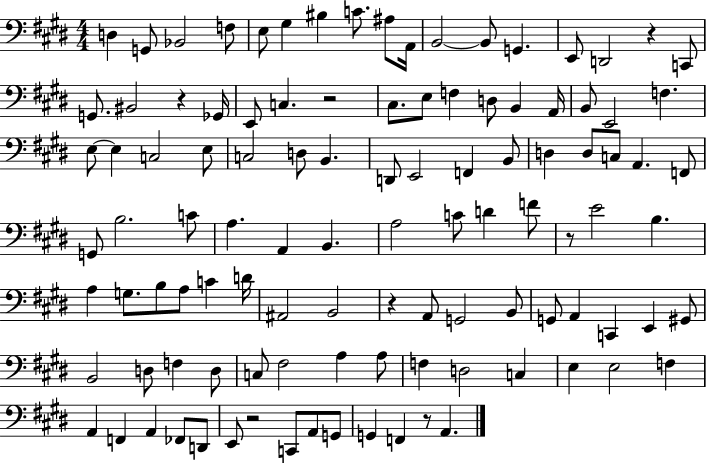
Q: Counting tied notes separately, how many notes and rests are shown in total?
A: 107